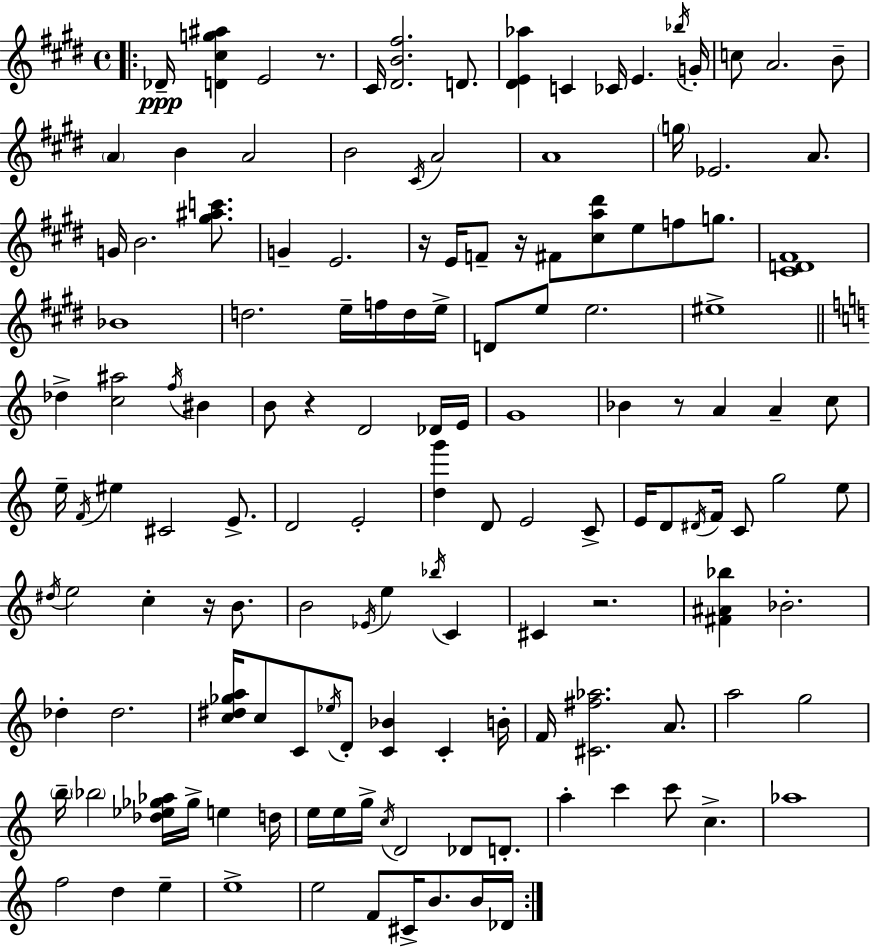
{
  \clef treble
  \time 4/4
  \defaultTimeSignature
  \key e \major
  \repeat volta 2 { \bar ".|:" des'16--\ppp <d' cis'' g'' ais''>4 e'2 r8. | cis'16 <dis' b' fis''>2. d'8. | <dis' e' aes''>4 c'4 ces'16 e'4. \acciaccatura { bes''16 } g'16-. | c''8 a'2. b'8-- | \break \parenthesize a'4 b'4 a'2 | b'2 \acciaccatura { cis'16 } a'2 | a'1 | \parenthesize g''16 ees'2. a'8. | \break g'16 b'2. <gis'' ais'' c'''>8. | g'4-- e'2. | r16 e'16 f'8-- r16 fis'8 <cis'' a'' dis'''>8 e''8 f''8 g''8. | <cis' d' fis'>1 | \break bes'1 | d''2. e''16-- f''16 d''16 e''16-> | d'8 e''8 e''2. | eis''1-> | \break \bar "||" \break \key a \minor des''4-> <c'' ais''>2 \acciaccatura { f''16 } bis'4 | b'8 r4 d'2 des'16 e'16 | g'1 | bes'4 r8 a'4 a'4-- c''8 | \break e''16-- \acciaccatura { f'16 } eis''4 cis'2 e'8.-> | d'2 e'2-. | <d'' g'''>4 d'8 e'2 c'8-> | e'16 d'8 \acciaccatura { dis'16 } f'16 c'8 g''2 e''8 | \break \acciaccatura { dis''16 } e''2 c''4-. r16 b'8. | b'2 \acciaccatura { ees'16 } e''4 \acciaccatura { bes''16 } c'4 | cis'4 r2. | <fis' ais' bes''>4 bes'2.-. | \break des''4-. des''2. | <c'' dis'' ges'' a''>16 c''8 c'8 \acciaccatura { ees''16 } d'8-. <c' bes'>4 c'4-. b'16-. | f'16 <cis' fis'' aes''>2. a'8. | a''2 g''2 | \break \parenthesize b''16-- \parenthesize bes''2 <des'' ees'' ges'' aes''>16 ges''16-> e''4 d''16 | e''16 e''16 g''16-> \acciaccatura { c''16 } d'2 des'8 d'8.-. | a''4-. c'''4 c'''8 c''4.-> | aes''1 | \break f''2 d''4 e''4-- | e''1-> | e''2 f'8 cis'16-> b'8. b'16 des'16 | }
}